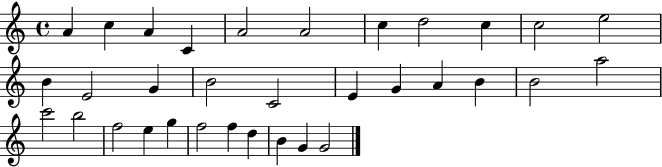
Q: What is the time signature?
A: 4/4